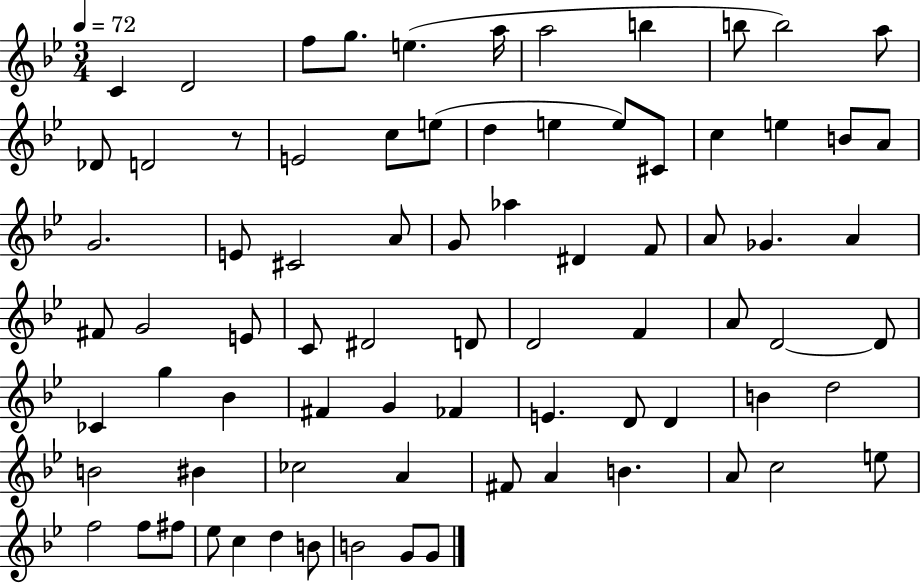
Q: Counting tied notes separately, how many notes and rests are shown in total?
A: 78